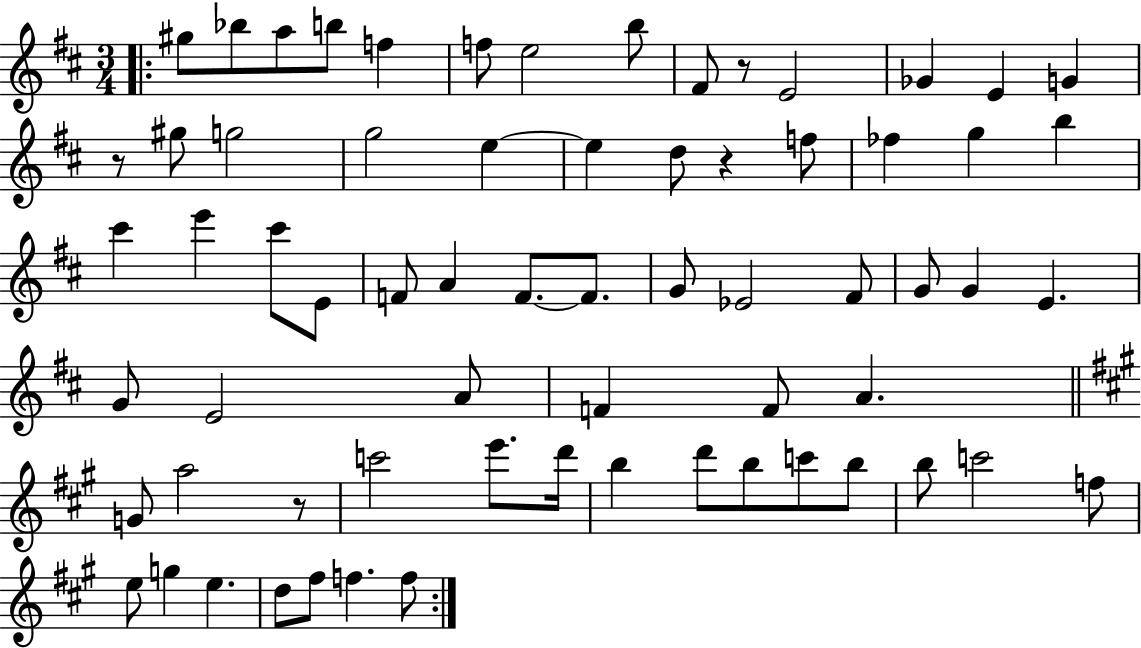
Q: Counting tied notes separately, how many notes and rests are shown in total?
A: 67